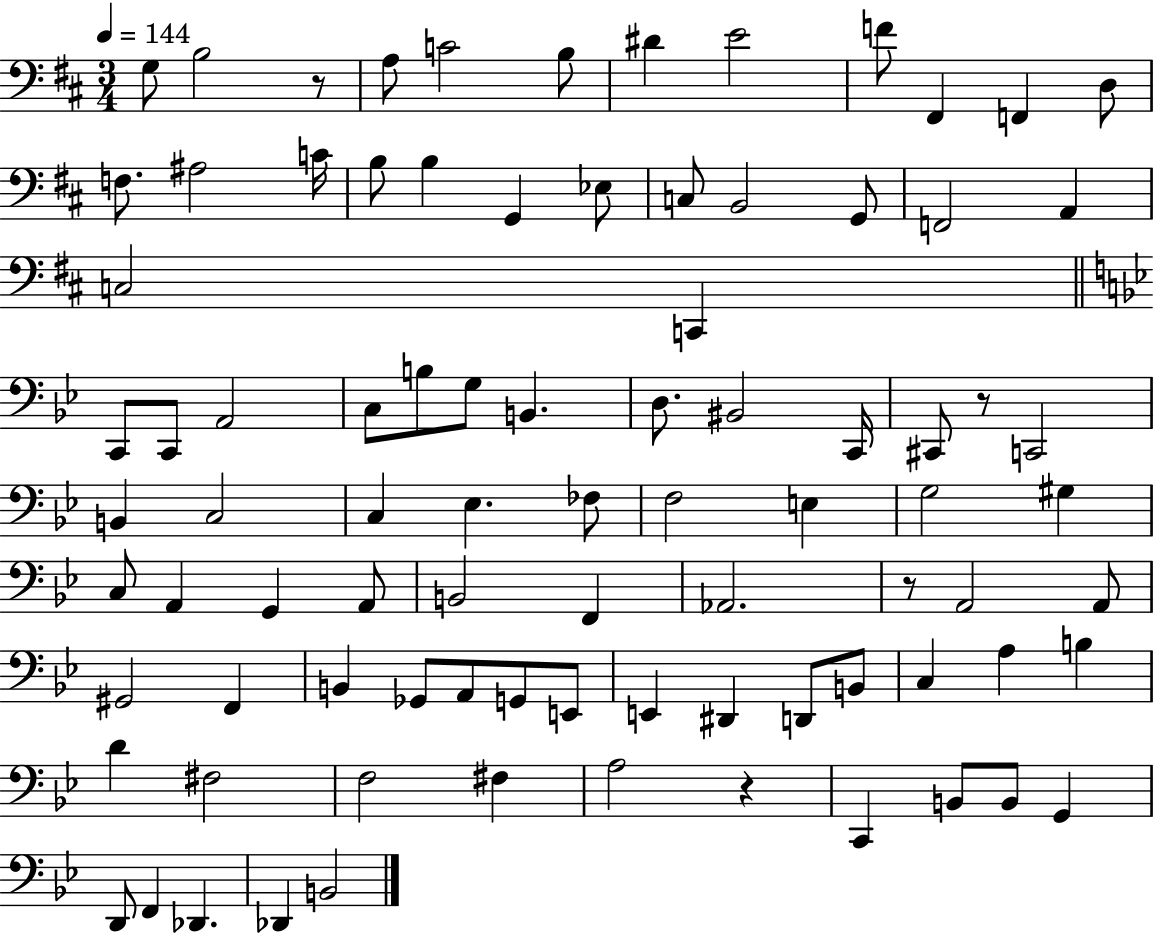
G3/e B3/h R/e A3/e C4/h B3/e D#4/q E4/h F4/e F#2/q F2/q D3/e F3/e. A#3/h C4/s B3/e B3/q G2/q Eb3/e C3/e B2/h G2/e F2/h A2/q C3/h C2/q C2/e C2/e A2/h C3/e B3/e G3/e B2/q. D3/e. B#2/h C2/s C#2/e R/e C2/h B2/q C3/h C3/q Eb3/q. Fb3/e F3/h E3/q G3/h G#3/q C3/e A2/q G2/q A2/e B2/h F2/q Ab2/h. R/e A2/h A2/e G#2/h F2/q B2/q Gb2/e A2/e G2/e E2/e E2/q D#2/q D2/e B2/e C3/q A3/q B3/q D4/q F#3/h F3/h F#3/q A3/h R/q C2/q B2/e B2/e G2/q D2/e F2/q Db2/q. Db2/q B2/h